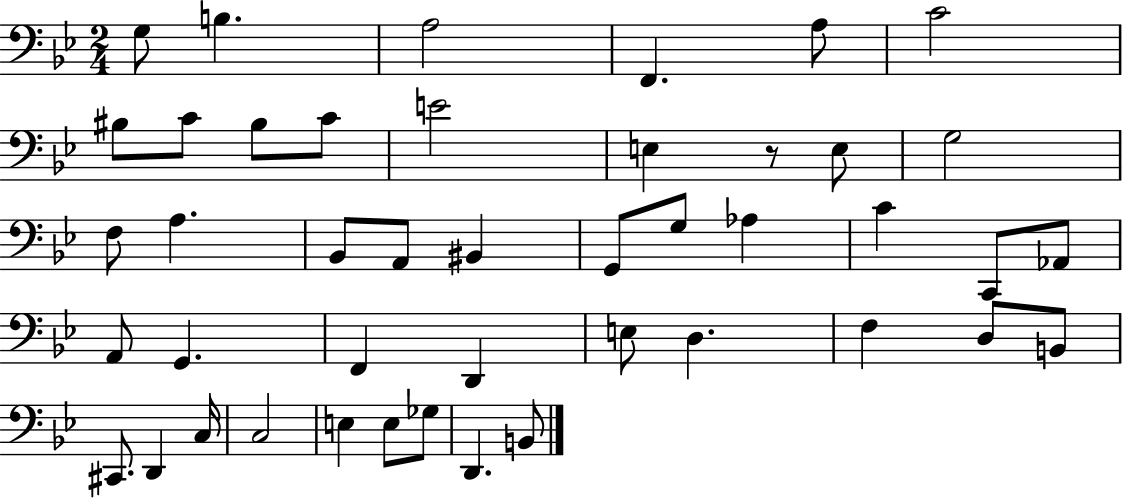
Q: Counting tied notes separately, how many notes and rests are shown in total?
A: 44